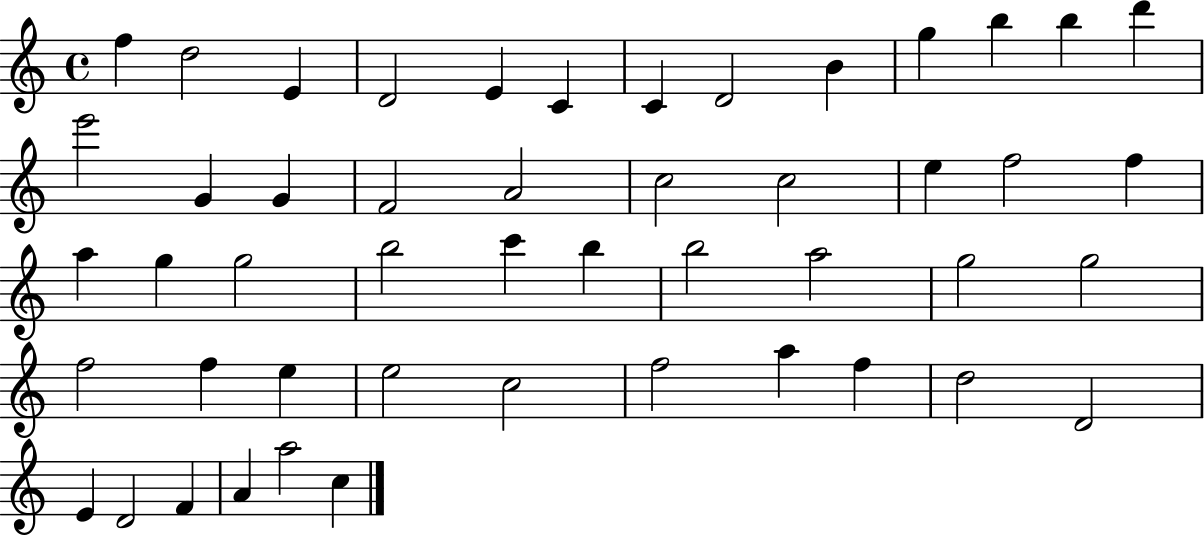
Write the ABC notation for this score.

X:1
T:
M:C
L:1/8
K:C
f2 d4 E2 | D4 E2 C2 | C2 D4 B2 | g2 b2 b2 d'2 |
e'4 G2 G2 | F4 A4 | c4 c4 | e2 f4 f2 |
a2 g2 g4 | b4 c'2 b2 | b4 a4 | g4 g4 |
f4 f2 e2 | e4 c4 | f4 a2 f2 | d4 D4 |
E2 D4 F2 | A2 a4 c2 |]